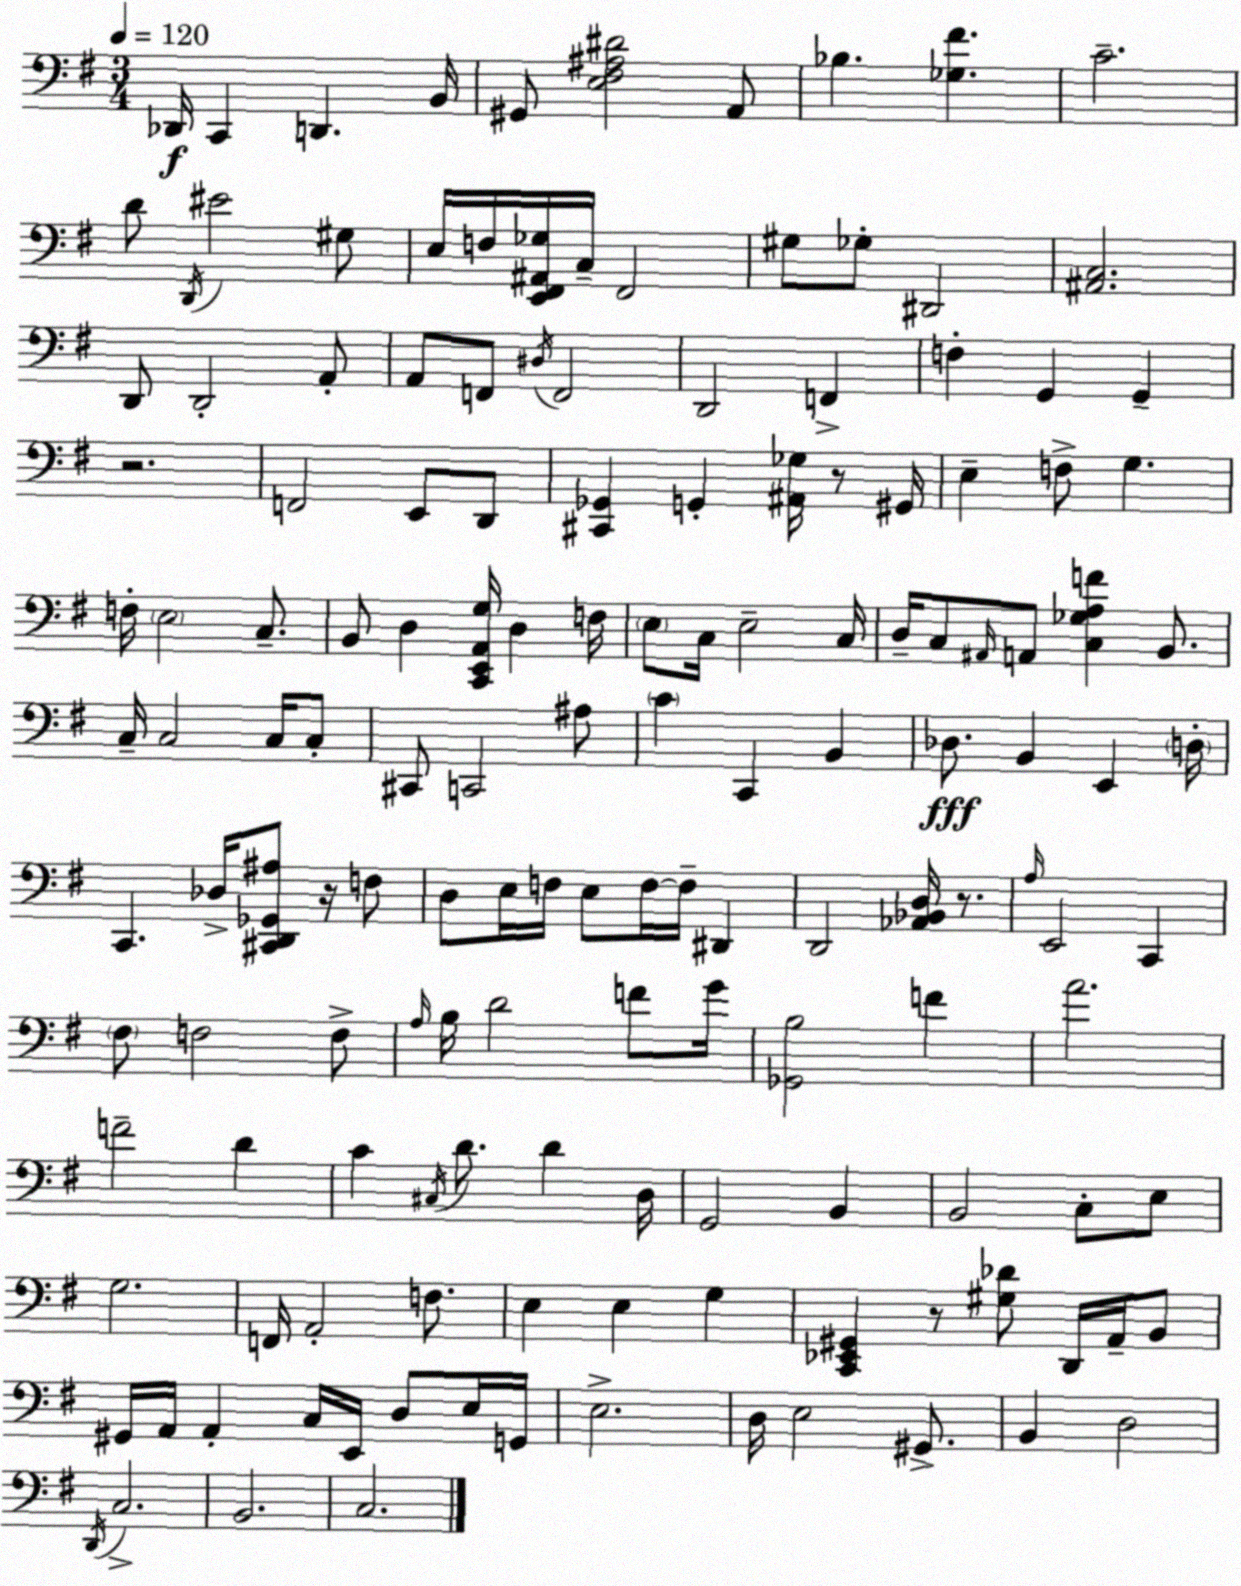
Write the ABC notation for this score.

X:1
T:
M:3/4
L:1/8
Q:1/4=120
K:Em clef=bass
!f!_D,,/2 C,,2 =D,,3 B,,/2 | ^G,, [E,F,^A,^D]4 =A,, | _B,3 [_G,F]3 | !tenuto!C6 |
D {/D,,/2} ^E4 ^G, | E,/2 =F,/2 [E,,^F,,^A,,_G,]/2 !tenuto!C,/2 ^F,,4 | ^G, ._G, ^D,,4 | [^A,,C,]6 |
D,, .D,,4 .A,, | A,, =F,, {/^D,/2} =F,,4 | D,,4 !accent!=F,,2 | .=F,2 G,,2 !tenuto!G,,2 |
z6 | =F,,4 E,, D,, | [^C,,_G,,]2 .=G,,2 [^A,,_G,]/2 z ^G,,/2 | !tenuto!E,2 !accent!=F, G,3 |
.=F,/2 E,4 !tenuto!C,3/2 | B,, D,2 [C,,E,,A,,G,]/2 D,2 =F,/2 | E, C,/2 !tenuto!E,4 C,/2 | !tenuto!D,/2 C, {^A,,/2} =A,, [C,_G,=A,=F]2 B,,3/2 |
!tenuto!C,/2 C,4 C,/2 .C, | ^C,, =C,,4 ^A, | C2 C,,2 B,,2 | !fff!_D,3/2 B,,2 E,,2 .=D,/2 |
C,,3 !accent!_D,/2 [^C,,=D,,_G,,^A,] z/2 =F, | D, E,/2 =F,/2 E, =F,/2- !tenuto!=F,/2 ^D,,2 | D,,4 [_A,,_B,,D,]/2 z3/2 | {A,/2} E,,4 C,,2 |
F, =F,4 !accent!=F, | {A,/2} B,/2 D4 =F G/2 | [_G,,B,]4 =F2 | A6 |
!tenuto!=F4 D2 | C2 {/^C,/2} D3/2 D2 D,/2 | G,,4 B,,2 | B,,4 .C, E, |
G,6 | =F,,/2 .A,,4 =F,3/2 | E,2 E,2 G,2 | [C,,_E,,^G,,]2 z [^G,_D] =D,,/2 !tenuto!A,,/2 B,, |
^G,,/2 A,,/2 .A,,2 C,/2 E,,/2 D, E,/2 =G,,/2 | !accent!E,6 | D,/2 E,4 !accent!^G,,3/2 | B,,2 D,4 |
{/D,,/2} !accent!C,6 | B,,6 | C,6 |]